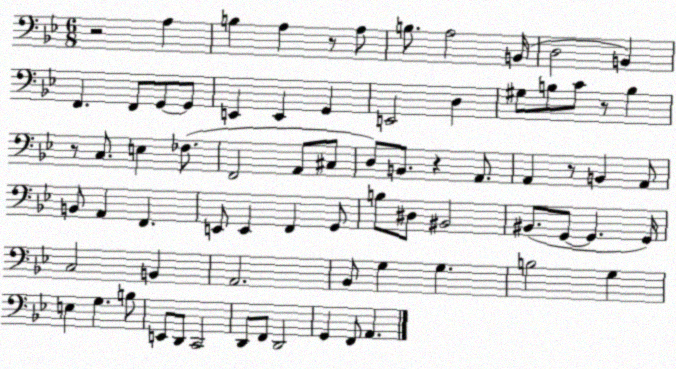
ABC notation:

X:1
T:
M:6/8
L:1/8
K:Bb clef=bass
z4 A,2 | =B,2 A,2 z A, | =B,3/2 A,4 (=B,,/2 | D,4 =B,,2) |
F,,3 F,, G,,- G,, | =E,,2 =E,,2 G,,2 | =E,,4 D,2 | ^G, =B, C z =B,2 |
z C,3/2 =E,2 (_F,3/2 | F,,4 A,, ^C, | D,) =B,,3/2 z2 A,,3/2 | A,,2 z =B,,2 A,, |
=B,, A,,2 F,,3 | =E,, =E,,2 F,,2 G,, | =B, ^D, ^B,,4 | (^B,,3/2 G,,- G,,3 G,,/2) |
C,4 =B,,2 | A,,6 | B,, G,2 G,3 | =B,4 G,2 |
=E,2 G,3 =B, | =E,, D,, C,,4 | D,, F,, D,,4 | G,,2 F,, A,,3 |]